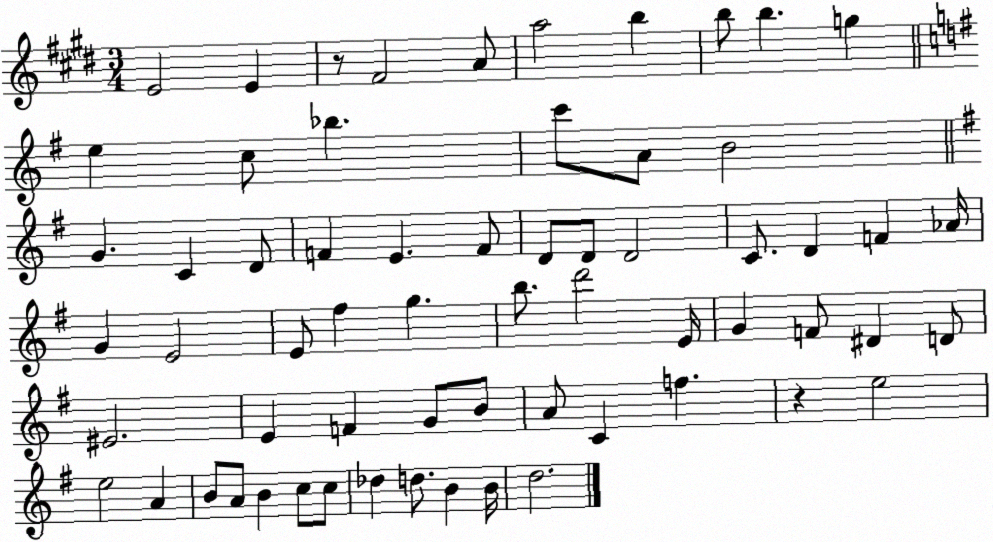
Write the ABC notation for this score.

X:1
T:
M:3/4
L:1/8
K:E
E4 E2 | z F4 A | a4 b2 | b b3 =g2 ||
K:Em
e2 c _b3 | c' A B4 ||
K:G
G3 C2 D | =F2 E3 =F | D D D4 | C3/2 D2 =F2 _A/2 |
G2 E4 | E f2 g3 | b3/2 d'4 E/2 | G2 =F ^D2 =D |
^E6 | E2 =F2 G B | A C2 =f3 | z2 e4 |
e4 A2 | B A B2 c c | _d2 =d3/2 B2 B/2 | d6 |]